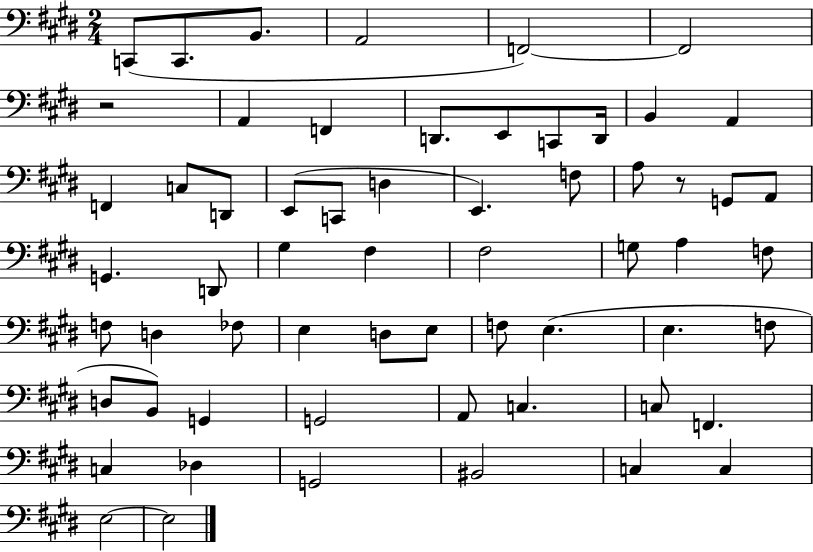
{
  \clef bass
  \numericTimeSignature
  \time 2/4
  \key e \major
  c,8( c,8. b,8. | a,2 | f,2~) | f,2 | \break r2 | a,4 f,4 | d,8. e,8 c,8 d,16 | b,4 a,4 | \break f,4 c8 d,8 | e,8( c,8 d4 | e,4.) f8 | a8 r8 g,8 a,8 | \break g,4. d,8 | gis4 fis4 | fis2 | g8 a4 f8 | \break f8 d4 fes8 | e4 d8 e8 | f8 e4.( | e4. f8 | \break d8 b,8) g,4 | g,2 | a,8 c4. | c8 f,4. | \break c4 des4 | g,2 | bis,2 | c4 c4 | \break e2~ | e2 | \bar "|."
}